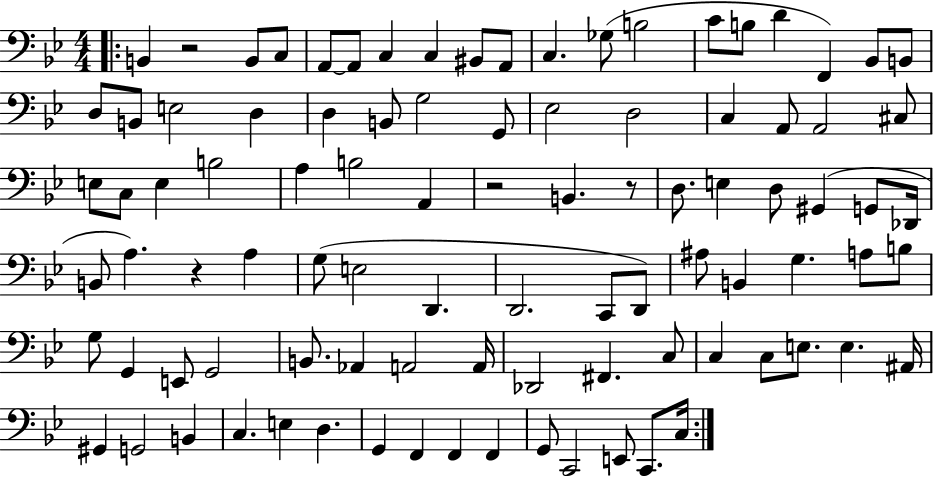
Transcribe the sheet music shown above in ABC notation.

X:1
T:
M:4/4
L:1/8
K:Bb clef=bass
|: =B,,2 z4 =B,, C, | A,,- A,, C,2 C,2 ^B,, A,, | C,3 (_G, =B,4 | C =B, D2 F,,2) _B,, =B,, |
D, =B,, =E,4 D,2 | D,2 =B,, G,4 G,, | E,4 D,4 | C,2 A,, A,,4 ^C, |
=E, C, =E,2 =B,4 | A,2 =B,4 A,,2 | z4 =B,,3 z | D,3/2 =E,2 D, (^G,,2 =G,, _D,,/2 |
=B,, A,3) z2 A,2 | (G, =E,4 D,,3 | D,,6 C,, D,,) | ^A, =B,,2 G,3 =A, =B, |
G, G,,2 =E,, G,,4 | =B,,3/2 _A,,2 =A,,4 =A,,/2 | _D,,4 ^F,,3 C, | C,2 C, =E,3/2 =E,3 ^A,,/2 |
^G,,2 =G,,4 =B,,2 | C,3 =E,2 D,3 | G,,2 F,,2 F,,2 F,,2 | G,, C,,4 =E,, C,,3/2 C,/2 :|